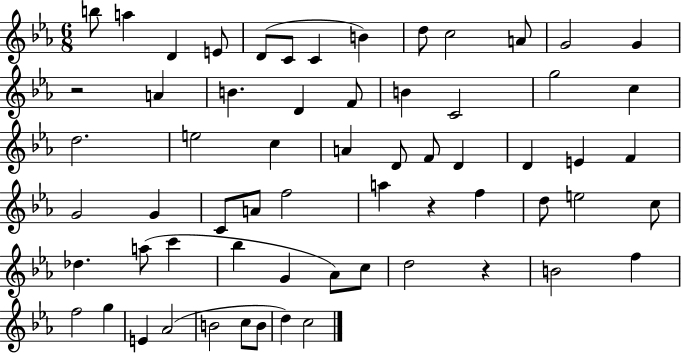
{
  \clef treble
  \numericTimeSignature
  \time 6/8
  \key ees \major
  b''8 a''4 d'4 e'8 | d'8( c'8 c'4 b'4) | d''8 c''2 a'8 | g'2 g'4 | \break r2 a'4 | b'4. d'4 f'8 | b'4 c'2 | g''2 c''4 | \break d''2. | e''2 c''4 | a'4 d'8 f'8 d'4 | d'4 e'4 f'4 | \break g'2 g'4 | c'8 a'8 f''2 | a''4 r4 f''4 | d''8 e''2 c''8 | \break des''4. a''8( c'''4 | bes''4 g'4 aes'8) c''8 | d''2 r4 | b'2 f''4 | \break f''2 g''4 | e'4 aes'2( | b'2 c''8 b'8 | d''4) c''2 | \break \bar "|."
}